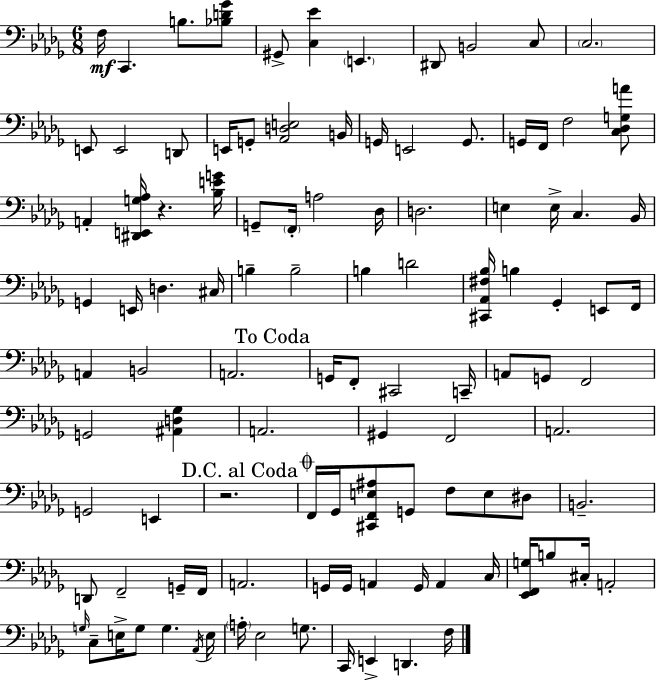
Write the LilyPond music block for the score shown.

{
  \clef bass
  \numericTimeSignature
  \time 6/8
  \key bes \minor
  f16\mf c,4. b8. <bes d' ges'>8 | gis,8-> <c ees'>4 \parenthesize e,4. | dis,8 b,2 c8 | \parenthesize c2. | \break e,8 e,2 d,8 | e,16 g,8-. <aes, d e>2 b,16 | g,16 e,2 g,8. | g,16 f,16 f2 <c des g a'>8 | \break a,4-. <dis, e, g aes>16 r4. <bes e' g'>16 | g,8-- \parenthesize f,16-. a2 des16 | d2. | e4 e16-> c4. bes,16 | \break g,4 e,16 d4. cis16 | b4-- b2-- | b4 d'2 | <cis, aes, fis bes>16 b4 ges,4-. e,8 f,16 | \break a,4 b,2 | a,2. | \once \override Score.RehearsalMark.break-visibility = #begin-of-line-invisible \once \override Score.RehearsalMark.self-alignment-X = #RIGHT \mark "To Coda" g,16 f,8-. cis,2 c,16-- | a,8 g,8 f,2 | \break g,2 <ais, d ges>4 | a,2. | gis,4 f,2 | a,2. | \break g,2 e,4 | r2. | \once \override Score.RehearsalMark.break-visibility = #begin-of-line-invisible \once \override Score.RehearsalMark.self-alignment-X = #RIGHT \mark "D.C. al Coda" <>^\markup { \musicglyph "scripts.coda" } f,16 ges,16 <cis, f, e ais>8 g,8 f8 e8 dis8 | b,2.-- | \break d,8 f,2-- g,16-- f,16 | a,2. | g,16 g,16 a,4 g,16 a,4 c16 | <ees, f, g>16 b8 cis16-. a,2-. | \break \grace { g16 } c8-- e16-> g8 g4. \acciaccatura { aes,16 } e16 | \parenthesize a16-. ees2 g8. | c,16 e,4-> d,4. f16 | \bar "|."
}